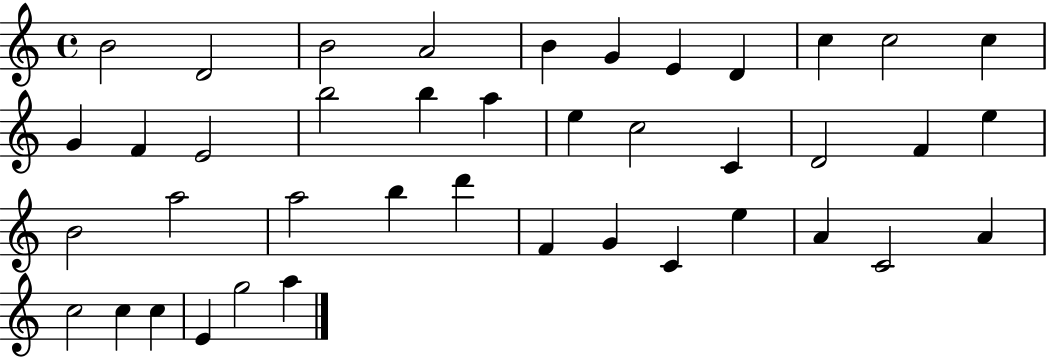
{
  \clef treble
  \time 4/4
  \defaultTimeSignature
  \key c \major
  b'2 d'2 | b'2 a'2 | b'4 g'4 e'4 d'4 | c''4 c''2 c''4 | \break g'4 f'4 e'2 | b''2 b''4 a''4 | e''4 c''2 c'4 | d'2 f'4 e''4 | \break b'2 a''2 | a''2 b''4 d'''4 | f'4 g'4 c'4 e''4 | a'4 c'2 a'4 | \break c''2 c''4 c''4 | e'4 g''2 a''4 | \bar "|."
}